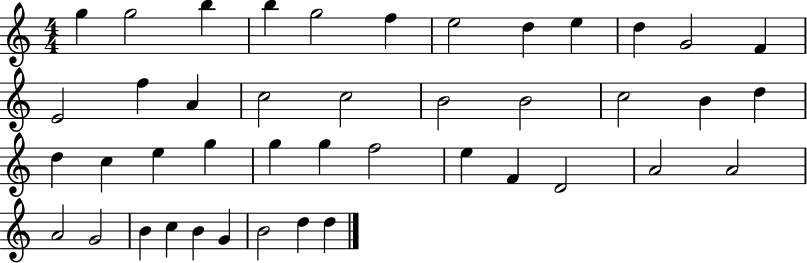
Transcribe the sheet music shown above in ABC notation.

X:1
T:
M:4/4
L:1/8
K:C
g2 g4 b2 | b2 g4 f2 | e4 d2 e2 | d2 G4 F2 |
E4 f2 A2 | c4 c4 | B4 B4 | c4 B2 d2 |
d2 c2 e2 g2 | g2 g2 f4 | e2 F2 D4 | A4 A4 |
A4 G4 | B2 c2 B2 G2 | B4 d2 d2 |]